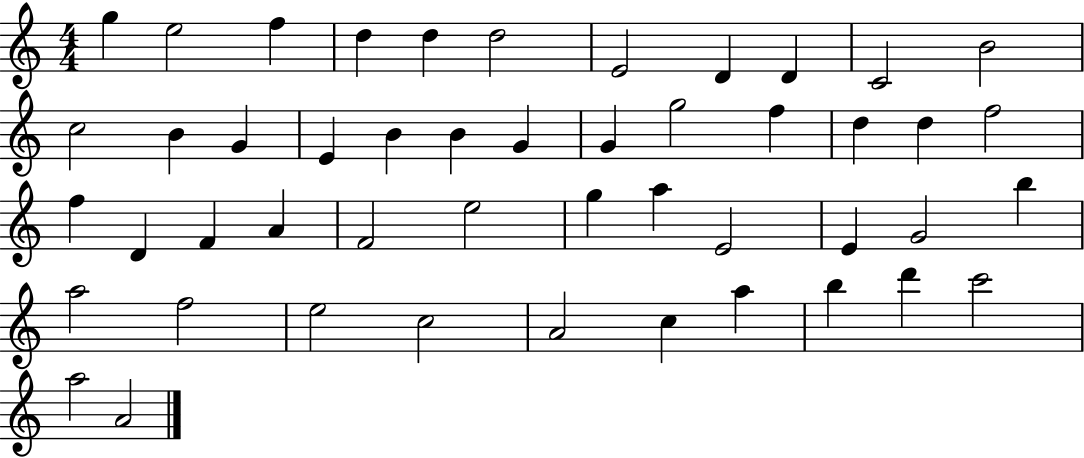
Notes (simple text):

G5/q E5/h F5/q D5/q D5/q D5/h E4/h D4/q D4/q C4/h B4/h C5/h B4/q G4/q E4/q B4/q B4/q G4/q G4/q G5/h F5/q D5/q D5/q F5/h F5/q D4/q F4/q A4/q F4/h E5/h G5/q A5/q E4/h E4/q G4/h B5/q A5/h F5/h E5/h C5/h A4/h C5/q A5/q B5/q D6/q C6/h A5/h A4/h